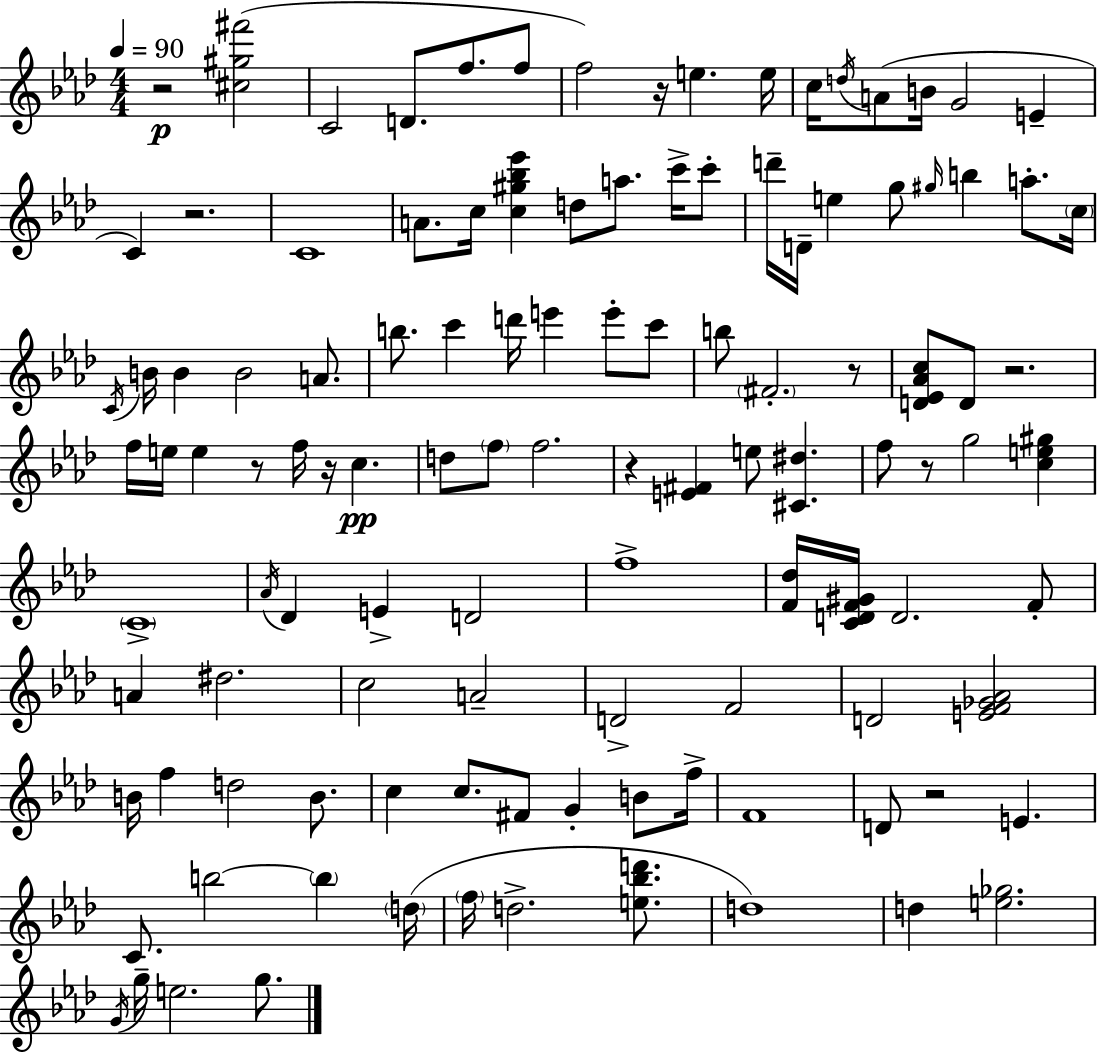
R/h [C#5,G#5,F#6]/h C4/h D4/e. F5/e. F5/e F5/h R/s E5/q. E5/s C5/s {D5/s} A4/e B4/s G4/h E4/q C4/q R/h. C4/w A4/e. C5/s [C5,G#5,Bb5,Eb6]/q D5/e A5/e. C6/s C6/e D6/s D4/s E5/q G5/e {G#5/s} B5/q A5/e. C5/s {C4/s} B4/s B4/q B4/h A4/e. B5/e. C6/q D6/s E6/q E6/e C6/e B5/e F#4/h. R/e [D4,Eb4,Ab4,C5]/e D4/e R/h. F5/s E5/s E5/q R/e F5/s R/s C5/q. D5/e F5/e F5/h. R/q [E4,F#4]/q E5/e [C#4,D#5]/q. F5/e R/e G5/h [C5,E5,G#5]/q C4/w {Ab4/s} Db4/q E4/q D4/h F5/w [F4,Db5]/s [C4,D4,F4,G#4]/s D4/h. F4/e A4/q D#5/h. C5/h A4/h D4/h F4/h D4/h [E4,F4,Gb4,Ab4]/h B4/s F5/q D5/h B4/e. C5/q C5/e. F#4/e G4/q B4/e F5/s F4/w D4/e R/h E4/q. C4/e. B5/h B5/q D5/s F5/s D5/h. [E5,Bb5,D6]/e. D5/w D5/q [E5,Gb5]/h. {G4/s} G5/s E5/h. G5/e.